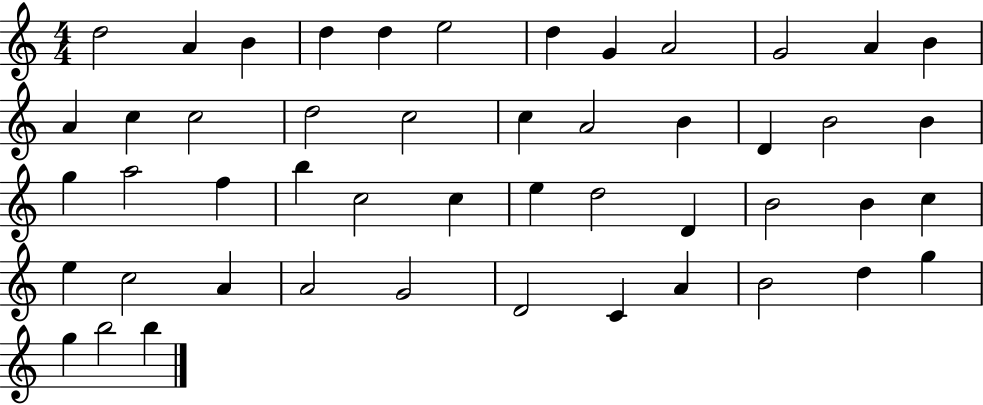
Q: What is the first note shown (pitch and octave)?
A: D5